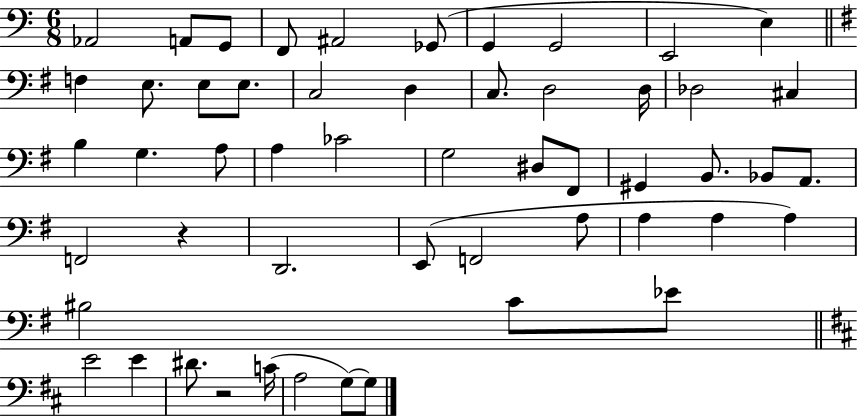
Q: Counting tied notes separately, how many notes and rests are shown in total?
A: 53